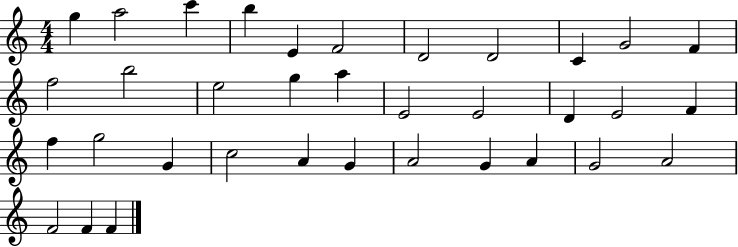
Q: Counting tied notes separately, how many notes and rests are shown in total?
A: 35